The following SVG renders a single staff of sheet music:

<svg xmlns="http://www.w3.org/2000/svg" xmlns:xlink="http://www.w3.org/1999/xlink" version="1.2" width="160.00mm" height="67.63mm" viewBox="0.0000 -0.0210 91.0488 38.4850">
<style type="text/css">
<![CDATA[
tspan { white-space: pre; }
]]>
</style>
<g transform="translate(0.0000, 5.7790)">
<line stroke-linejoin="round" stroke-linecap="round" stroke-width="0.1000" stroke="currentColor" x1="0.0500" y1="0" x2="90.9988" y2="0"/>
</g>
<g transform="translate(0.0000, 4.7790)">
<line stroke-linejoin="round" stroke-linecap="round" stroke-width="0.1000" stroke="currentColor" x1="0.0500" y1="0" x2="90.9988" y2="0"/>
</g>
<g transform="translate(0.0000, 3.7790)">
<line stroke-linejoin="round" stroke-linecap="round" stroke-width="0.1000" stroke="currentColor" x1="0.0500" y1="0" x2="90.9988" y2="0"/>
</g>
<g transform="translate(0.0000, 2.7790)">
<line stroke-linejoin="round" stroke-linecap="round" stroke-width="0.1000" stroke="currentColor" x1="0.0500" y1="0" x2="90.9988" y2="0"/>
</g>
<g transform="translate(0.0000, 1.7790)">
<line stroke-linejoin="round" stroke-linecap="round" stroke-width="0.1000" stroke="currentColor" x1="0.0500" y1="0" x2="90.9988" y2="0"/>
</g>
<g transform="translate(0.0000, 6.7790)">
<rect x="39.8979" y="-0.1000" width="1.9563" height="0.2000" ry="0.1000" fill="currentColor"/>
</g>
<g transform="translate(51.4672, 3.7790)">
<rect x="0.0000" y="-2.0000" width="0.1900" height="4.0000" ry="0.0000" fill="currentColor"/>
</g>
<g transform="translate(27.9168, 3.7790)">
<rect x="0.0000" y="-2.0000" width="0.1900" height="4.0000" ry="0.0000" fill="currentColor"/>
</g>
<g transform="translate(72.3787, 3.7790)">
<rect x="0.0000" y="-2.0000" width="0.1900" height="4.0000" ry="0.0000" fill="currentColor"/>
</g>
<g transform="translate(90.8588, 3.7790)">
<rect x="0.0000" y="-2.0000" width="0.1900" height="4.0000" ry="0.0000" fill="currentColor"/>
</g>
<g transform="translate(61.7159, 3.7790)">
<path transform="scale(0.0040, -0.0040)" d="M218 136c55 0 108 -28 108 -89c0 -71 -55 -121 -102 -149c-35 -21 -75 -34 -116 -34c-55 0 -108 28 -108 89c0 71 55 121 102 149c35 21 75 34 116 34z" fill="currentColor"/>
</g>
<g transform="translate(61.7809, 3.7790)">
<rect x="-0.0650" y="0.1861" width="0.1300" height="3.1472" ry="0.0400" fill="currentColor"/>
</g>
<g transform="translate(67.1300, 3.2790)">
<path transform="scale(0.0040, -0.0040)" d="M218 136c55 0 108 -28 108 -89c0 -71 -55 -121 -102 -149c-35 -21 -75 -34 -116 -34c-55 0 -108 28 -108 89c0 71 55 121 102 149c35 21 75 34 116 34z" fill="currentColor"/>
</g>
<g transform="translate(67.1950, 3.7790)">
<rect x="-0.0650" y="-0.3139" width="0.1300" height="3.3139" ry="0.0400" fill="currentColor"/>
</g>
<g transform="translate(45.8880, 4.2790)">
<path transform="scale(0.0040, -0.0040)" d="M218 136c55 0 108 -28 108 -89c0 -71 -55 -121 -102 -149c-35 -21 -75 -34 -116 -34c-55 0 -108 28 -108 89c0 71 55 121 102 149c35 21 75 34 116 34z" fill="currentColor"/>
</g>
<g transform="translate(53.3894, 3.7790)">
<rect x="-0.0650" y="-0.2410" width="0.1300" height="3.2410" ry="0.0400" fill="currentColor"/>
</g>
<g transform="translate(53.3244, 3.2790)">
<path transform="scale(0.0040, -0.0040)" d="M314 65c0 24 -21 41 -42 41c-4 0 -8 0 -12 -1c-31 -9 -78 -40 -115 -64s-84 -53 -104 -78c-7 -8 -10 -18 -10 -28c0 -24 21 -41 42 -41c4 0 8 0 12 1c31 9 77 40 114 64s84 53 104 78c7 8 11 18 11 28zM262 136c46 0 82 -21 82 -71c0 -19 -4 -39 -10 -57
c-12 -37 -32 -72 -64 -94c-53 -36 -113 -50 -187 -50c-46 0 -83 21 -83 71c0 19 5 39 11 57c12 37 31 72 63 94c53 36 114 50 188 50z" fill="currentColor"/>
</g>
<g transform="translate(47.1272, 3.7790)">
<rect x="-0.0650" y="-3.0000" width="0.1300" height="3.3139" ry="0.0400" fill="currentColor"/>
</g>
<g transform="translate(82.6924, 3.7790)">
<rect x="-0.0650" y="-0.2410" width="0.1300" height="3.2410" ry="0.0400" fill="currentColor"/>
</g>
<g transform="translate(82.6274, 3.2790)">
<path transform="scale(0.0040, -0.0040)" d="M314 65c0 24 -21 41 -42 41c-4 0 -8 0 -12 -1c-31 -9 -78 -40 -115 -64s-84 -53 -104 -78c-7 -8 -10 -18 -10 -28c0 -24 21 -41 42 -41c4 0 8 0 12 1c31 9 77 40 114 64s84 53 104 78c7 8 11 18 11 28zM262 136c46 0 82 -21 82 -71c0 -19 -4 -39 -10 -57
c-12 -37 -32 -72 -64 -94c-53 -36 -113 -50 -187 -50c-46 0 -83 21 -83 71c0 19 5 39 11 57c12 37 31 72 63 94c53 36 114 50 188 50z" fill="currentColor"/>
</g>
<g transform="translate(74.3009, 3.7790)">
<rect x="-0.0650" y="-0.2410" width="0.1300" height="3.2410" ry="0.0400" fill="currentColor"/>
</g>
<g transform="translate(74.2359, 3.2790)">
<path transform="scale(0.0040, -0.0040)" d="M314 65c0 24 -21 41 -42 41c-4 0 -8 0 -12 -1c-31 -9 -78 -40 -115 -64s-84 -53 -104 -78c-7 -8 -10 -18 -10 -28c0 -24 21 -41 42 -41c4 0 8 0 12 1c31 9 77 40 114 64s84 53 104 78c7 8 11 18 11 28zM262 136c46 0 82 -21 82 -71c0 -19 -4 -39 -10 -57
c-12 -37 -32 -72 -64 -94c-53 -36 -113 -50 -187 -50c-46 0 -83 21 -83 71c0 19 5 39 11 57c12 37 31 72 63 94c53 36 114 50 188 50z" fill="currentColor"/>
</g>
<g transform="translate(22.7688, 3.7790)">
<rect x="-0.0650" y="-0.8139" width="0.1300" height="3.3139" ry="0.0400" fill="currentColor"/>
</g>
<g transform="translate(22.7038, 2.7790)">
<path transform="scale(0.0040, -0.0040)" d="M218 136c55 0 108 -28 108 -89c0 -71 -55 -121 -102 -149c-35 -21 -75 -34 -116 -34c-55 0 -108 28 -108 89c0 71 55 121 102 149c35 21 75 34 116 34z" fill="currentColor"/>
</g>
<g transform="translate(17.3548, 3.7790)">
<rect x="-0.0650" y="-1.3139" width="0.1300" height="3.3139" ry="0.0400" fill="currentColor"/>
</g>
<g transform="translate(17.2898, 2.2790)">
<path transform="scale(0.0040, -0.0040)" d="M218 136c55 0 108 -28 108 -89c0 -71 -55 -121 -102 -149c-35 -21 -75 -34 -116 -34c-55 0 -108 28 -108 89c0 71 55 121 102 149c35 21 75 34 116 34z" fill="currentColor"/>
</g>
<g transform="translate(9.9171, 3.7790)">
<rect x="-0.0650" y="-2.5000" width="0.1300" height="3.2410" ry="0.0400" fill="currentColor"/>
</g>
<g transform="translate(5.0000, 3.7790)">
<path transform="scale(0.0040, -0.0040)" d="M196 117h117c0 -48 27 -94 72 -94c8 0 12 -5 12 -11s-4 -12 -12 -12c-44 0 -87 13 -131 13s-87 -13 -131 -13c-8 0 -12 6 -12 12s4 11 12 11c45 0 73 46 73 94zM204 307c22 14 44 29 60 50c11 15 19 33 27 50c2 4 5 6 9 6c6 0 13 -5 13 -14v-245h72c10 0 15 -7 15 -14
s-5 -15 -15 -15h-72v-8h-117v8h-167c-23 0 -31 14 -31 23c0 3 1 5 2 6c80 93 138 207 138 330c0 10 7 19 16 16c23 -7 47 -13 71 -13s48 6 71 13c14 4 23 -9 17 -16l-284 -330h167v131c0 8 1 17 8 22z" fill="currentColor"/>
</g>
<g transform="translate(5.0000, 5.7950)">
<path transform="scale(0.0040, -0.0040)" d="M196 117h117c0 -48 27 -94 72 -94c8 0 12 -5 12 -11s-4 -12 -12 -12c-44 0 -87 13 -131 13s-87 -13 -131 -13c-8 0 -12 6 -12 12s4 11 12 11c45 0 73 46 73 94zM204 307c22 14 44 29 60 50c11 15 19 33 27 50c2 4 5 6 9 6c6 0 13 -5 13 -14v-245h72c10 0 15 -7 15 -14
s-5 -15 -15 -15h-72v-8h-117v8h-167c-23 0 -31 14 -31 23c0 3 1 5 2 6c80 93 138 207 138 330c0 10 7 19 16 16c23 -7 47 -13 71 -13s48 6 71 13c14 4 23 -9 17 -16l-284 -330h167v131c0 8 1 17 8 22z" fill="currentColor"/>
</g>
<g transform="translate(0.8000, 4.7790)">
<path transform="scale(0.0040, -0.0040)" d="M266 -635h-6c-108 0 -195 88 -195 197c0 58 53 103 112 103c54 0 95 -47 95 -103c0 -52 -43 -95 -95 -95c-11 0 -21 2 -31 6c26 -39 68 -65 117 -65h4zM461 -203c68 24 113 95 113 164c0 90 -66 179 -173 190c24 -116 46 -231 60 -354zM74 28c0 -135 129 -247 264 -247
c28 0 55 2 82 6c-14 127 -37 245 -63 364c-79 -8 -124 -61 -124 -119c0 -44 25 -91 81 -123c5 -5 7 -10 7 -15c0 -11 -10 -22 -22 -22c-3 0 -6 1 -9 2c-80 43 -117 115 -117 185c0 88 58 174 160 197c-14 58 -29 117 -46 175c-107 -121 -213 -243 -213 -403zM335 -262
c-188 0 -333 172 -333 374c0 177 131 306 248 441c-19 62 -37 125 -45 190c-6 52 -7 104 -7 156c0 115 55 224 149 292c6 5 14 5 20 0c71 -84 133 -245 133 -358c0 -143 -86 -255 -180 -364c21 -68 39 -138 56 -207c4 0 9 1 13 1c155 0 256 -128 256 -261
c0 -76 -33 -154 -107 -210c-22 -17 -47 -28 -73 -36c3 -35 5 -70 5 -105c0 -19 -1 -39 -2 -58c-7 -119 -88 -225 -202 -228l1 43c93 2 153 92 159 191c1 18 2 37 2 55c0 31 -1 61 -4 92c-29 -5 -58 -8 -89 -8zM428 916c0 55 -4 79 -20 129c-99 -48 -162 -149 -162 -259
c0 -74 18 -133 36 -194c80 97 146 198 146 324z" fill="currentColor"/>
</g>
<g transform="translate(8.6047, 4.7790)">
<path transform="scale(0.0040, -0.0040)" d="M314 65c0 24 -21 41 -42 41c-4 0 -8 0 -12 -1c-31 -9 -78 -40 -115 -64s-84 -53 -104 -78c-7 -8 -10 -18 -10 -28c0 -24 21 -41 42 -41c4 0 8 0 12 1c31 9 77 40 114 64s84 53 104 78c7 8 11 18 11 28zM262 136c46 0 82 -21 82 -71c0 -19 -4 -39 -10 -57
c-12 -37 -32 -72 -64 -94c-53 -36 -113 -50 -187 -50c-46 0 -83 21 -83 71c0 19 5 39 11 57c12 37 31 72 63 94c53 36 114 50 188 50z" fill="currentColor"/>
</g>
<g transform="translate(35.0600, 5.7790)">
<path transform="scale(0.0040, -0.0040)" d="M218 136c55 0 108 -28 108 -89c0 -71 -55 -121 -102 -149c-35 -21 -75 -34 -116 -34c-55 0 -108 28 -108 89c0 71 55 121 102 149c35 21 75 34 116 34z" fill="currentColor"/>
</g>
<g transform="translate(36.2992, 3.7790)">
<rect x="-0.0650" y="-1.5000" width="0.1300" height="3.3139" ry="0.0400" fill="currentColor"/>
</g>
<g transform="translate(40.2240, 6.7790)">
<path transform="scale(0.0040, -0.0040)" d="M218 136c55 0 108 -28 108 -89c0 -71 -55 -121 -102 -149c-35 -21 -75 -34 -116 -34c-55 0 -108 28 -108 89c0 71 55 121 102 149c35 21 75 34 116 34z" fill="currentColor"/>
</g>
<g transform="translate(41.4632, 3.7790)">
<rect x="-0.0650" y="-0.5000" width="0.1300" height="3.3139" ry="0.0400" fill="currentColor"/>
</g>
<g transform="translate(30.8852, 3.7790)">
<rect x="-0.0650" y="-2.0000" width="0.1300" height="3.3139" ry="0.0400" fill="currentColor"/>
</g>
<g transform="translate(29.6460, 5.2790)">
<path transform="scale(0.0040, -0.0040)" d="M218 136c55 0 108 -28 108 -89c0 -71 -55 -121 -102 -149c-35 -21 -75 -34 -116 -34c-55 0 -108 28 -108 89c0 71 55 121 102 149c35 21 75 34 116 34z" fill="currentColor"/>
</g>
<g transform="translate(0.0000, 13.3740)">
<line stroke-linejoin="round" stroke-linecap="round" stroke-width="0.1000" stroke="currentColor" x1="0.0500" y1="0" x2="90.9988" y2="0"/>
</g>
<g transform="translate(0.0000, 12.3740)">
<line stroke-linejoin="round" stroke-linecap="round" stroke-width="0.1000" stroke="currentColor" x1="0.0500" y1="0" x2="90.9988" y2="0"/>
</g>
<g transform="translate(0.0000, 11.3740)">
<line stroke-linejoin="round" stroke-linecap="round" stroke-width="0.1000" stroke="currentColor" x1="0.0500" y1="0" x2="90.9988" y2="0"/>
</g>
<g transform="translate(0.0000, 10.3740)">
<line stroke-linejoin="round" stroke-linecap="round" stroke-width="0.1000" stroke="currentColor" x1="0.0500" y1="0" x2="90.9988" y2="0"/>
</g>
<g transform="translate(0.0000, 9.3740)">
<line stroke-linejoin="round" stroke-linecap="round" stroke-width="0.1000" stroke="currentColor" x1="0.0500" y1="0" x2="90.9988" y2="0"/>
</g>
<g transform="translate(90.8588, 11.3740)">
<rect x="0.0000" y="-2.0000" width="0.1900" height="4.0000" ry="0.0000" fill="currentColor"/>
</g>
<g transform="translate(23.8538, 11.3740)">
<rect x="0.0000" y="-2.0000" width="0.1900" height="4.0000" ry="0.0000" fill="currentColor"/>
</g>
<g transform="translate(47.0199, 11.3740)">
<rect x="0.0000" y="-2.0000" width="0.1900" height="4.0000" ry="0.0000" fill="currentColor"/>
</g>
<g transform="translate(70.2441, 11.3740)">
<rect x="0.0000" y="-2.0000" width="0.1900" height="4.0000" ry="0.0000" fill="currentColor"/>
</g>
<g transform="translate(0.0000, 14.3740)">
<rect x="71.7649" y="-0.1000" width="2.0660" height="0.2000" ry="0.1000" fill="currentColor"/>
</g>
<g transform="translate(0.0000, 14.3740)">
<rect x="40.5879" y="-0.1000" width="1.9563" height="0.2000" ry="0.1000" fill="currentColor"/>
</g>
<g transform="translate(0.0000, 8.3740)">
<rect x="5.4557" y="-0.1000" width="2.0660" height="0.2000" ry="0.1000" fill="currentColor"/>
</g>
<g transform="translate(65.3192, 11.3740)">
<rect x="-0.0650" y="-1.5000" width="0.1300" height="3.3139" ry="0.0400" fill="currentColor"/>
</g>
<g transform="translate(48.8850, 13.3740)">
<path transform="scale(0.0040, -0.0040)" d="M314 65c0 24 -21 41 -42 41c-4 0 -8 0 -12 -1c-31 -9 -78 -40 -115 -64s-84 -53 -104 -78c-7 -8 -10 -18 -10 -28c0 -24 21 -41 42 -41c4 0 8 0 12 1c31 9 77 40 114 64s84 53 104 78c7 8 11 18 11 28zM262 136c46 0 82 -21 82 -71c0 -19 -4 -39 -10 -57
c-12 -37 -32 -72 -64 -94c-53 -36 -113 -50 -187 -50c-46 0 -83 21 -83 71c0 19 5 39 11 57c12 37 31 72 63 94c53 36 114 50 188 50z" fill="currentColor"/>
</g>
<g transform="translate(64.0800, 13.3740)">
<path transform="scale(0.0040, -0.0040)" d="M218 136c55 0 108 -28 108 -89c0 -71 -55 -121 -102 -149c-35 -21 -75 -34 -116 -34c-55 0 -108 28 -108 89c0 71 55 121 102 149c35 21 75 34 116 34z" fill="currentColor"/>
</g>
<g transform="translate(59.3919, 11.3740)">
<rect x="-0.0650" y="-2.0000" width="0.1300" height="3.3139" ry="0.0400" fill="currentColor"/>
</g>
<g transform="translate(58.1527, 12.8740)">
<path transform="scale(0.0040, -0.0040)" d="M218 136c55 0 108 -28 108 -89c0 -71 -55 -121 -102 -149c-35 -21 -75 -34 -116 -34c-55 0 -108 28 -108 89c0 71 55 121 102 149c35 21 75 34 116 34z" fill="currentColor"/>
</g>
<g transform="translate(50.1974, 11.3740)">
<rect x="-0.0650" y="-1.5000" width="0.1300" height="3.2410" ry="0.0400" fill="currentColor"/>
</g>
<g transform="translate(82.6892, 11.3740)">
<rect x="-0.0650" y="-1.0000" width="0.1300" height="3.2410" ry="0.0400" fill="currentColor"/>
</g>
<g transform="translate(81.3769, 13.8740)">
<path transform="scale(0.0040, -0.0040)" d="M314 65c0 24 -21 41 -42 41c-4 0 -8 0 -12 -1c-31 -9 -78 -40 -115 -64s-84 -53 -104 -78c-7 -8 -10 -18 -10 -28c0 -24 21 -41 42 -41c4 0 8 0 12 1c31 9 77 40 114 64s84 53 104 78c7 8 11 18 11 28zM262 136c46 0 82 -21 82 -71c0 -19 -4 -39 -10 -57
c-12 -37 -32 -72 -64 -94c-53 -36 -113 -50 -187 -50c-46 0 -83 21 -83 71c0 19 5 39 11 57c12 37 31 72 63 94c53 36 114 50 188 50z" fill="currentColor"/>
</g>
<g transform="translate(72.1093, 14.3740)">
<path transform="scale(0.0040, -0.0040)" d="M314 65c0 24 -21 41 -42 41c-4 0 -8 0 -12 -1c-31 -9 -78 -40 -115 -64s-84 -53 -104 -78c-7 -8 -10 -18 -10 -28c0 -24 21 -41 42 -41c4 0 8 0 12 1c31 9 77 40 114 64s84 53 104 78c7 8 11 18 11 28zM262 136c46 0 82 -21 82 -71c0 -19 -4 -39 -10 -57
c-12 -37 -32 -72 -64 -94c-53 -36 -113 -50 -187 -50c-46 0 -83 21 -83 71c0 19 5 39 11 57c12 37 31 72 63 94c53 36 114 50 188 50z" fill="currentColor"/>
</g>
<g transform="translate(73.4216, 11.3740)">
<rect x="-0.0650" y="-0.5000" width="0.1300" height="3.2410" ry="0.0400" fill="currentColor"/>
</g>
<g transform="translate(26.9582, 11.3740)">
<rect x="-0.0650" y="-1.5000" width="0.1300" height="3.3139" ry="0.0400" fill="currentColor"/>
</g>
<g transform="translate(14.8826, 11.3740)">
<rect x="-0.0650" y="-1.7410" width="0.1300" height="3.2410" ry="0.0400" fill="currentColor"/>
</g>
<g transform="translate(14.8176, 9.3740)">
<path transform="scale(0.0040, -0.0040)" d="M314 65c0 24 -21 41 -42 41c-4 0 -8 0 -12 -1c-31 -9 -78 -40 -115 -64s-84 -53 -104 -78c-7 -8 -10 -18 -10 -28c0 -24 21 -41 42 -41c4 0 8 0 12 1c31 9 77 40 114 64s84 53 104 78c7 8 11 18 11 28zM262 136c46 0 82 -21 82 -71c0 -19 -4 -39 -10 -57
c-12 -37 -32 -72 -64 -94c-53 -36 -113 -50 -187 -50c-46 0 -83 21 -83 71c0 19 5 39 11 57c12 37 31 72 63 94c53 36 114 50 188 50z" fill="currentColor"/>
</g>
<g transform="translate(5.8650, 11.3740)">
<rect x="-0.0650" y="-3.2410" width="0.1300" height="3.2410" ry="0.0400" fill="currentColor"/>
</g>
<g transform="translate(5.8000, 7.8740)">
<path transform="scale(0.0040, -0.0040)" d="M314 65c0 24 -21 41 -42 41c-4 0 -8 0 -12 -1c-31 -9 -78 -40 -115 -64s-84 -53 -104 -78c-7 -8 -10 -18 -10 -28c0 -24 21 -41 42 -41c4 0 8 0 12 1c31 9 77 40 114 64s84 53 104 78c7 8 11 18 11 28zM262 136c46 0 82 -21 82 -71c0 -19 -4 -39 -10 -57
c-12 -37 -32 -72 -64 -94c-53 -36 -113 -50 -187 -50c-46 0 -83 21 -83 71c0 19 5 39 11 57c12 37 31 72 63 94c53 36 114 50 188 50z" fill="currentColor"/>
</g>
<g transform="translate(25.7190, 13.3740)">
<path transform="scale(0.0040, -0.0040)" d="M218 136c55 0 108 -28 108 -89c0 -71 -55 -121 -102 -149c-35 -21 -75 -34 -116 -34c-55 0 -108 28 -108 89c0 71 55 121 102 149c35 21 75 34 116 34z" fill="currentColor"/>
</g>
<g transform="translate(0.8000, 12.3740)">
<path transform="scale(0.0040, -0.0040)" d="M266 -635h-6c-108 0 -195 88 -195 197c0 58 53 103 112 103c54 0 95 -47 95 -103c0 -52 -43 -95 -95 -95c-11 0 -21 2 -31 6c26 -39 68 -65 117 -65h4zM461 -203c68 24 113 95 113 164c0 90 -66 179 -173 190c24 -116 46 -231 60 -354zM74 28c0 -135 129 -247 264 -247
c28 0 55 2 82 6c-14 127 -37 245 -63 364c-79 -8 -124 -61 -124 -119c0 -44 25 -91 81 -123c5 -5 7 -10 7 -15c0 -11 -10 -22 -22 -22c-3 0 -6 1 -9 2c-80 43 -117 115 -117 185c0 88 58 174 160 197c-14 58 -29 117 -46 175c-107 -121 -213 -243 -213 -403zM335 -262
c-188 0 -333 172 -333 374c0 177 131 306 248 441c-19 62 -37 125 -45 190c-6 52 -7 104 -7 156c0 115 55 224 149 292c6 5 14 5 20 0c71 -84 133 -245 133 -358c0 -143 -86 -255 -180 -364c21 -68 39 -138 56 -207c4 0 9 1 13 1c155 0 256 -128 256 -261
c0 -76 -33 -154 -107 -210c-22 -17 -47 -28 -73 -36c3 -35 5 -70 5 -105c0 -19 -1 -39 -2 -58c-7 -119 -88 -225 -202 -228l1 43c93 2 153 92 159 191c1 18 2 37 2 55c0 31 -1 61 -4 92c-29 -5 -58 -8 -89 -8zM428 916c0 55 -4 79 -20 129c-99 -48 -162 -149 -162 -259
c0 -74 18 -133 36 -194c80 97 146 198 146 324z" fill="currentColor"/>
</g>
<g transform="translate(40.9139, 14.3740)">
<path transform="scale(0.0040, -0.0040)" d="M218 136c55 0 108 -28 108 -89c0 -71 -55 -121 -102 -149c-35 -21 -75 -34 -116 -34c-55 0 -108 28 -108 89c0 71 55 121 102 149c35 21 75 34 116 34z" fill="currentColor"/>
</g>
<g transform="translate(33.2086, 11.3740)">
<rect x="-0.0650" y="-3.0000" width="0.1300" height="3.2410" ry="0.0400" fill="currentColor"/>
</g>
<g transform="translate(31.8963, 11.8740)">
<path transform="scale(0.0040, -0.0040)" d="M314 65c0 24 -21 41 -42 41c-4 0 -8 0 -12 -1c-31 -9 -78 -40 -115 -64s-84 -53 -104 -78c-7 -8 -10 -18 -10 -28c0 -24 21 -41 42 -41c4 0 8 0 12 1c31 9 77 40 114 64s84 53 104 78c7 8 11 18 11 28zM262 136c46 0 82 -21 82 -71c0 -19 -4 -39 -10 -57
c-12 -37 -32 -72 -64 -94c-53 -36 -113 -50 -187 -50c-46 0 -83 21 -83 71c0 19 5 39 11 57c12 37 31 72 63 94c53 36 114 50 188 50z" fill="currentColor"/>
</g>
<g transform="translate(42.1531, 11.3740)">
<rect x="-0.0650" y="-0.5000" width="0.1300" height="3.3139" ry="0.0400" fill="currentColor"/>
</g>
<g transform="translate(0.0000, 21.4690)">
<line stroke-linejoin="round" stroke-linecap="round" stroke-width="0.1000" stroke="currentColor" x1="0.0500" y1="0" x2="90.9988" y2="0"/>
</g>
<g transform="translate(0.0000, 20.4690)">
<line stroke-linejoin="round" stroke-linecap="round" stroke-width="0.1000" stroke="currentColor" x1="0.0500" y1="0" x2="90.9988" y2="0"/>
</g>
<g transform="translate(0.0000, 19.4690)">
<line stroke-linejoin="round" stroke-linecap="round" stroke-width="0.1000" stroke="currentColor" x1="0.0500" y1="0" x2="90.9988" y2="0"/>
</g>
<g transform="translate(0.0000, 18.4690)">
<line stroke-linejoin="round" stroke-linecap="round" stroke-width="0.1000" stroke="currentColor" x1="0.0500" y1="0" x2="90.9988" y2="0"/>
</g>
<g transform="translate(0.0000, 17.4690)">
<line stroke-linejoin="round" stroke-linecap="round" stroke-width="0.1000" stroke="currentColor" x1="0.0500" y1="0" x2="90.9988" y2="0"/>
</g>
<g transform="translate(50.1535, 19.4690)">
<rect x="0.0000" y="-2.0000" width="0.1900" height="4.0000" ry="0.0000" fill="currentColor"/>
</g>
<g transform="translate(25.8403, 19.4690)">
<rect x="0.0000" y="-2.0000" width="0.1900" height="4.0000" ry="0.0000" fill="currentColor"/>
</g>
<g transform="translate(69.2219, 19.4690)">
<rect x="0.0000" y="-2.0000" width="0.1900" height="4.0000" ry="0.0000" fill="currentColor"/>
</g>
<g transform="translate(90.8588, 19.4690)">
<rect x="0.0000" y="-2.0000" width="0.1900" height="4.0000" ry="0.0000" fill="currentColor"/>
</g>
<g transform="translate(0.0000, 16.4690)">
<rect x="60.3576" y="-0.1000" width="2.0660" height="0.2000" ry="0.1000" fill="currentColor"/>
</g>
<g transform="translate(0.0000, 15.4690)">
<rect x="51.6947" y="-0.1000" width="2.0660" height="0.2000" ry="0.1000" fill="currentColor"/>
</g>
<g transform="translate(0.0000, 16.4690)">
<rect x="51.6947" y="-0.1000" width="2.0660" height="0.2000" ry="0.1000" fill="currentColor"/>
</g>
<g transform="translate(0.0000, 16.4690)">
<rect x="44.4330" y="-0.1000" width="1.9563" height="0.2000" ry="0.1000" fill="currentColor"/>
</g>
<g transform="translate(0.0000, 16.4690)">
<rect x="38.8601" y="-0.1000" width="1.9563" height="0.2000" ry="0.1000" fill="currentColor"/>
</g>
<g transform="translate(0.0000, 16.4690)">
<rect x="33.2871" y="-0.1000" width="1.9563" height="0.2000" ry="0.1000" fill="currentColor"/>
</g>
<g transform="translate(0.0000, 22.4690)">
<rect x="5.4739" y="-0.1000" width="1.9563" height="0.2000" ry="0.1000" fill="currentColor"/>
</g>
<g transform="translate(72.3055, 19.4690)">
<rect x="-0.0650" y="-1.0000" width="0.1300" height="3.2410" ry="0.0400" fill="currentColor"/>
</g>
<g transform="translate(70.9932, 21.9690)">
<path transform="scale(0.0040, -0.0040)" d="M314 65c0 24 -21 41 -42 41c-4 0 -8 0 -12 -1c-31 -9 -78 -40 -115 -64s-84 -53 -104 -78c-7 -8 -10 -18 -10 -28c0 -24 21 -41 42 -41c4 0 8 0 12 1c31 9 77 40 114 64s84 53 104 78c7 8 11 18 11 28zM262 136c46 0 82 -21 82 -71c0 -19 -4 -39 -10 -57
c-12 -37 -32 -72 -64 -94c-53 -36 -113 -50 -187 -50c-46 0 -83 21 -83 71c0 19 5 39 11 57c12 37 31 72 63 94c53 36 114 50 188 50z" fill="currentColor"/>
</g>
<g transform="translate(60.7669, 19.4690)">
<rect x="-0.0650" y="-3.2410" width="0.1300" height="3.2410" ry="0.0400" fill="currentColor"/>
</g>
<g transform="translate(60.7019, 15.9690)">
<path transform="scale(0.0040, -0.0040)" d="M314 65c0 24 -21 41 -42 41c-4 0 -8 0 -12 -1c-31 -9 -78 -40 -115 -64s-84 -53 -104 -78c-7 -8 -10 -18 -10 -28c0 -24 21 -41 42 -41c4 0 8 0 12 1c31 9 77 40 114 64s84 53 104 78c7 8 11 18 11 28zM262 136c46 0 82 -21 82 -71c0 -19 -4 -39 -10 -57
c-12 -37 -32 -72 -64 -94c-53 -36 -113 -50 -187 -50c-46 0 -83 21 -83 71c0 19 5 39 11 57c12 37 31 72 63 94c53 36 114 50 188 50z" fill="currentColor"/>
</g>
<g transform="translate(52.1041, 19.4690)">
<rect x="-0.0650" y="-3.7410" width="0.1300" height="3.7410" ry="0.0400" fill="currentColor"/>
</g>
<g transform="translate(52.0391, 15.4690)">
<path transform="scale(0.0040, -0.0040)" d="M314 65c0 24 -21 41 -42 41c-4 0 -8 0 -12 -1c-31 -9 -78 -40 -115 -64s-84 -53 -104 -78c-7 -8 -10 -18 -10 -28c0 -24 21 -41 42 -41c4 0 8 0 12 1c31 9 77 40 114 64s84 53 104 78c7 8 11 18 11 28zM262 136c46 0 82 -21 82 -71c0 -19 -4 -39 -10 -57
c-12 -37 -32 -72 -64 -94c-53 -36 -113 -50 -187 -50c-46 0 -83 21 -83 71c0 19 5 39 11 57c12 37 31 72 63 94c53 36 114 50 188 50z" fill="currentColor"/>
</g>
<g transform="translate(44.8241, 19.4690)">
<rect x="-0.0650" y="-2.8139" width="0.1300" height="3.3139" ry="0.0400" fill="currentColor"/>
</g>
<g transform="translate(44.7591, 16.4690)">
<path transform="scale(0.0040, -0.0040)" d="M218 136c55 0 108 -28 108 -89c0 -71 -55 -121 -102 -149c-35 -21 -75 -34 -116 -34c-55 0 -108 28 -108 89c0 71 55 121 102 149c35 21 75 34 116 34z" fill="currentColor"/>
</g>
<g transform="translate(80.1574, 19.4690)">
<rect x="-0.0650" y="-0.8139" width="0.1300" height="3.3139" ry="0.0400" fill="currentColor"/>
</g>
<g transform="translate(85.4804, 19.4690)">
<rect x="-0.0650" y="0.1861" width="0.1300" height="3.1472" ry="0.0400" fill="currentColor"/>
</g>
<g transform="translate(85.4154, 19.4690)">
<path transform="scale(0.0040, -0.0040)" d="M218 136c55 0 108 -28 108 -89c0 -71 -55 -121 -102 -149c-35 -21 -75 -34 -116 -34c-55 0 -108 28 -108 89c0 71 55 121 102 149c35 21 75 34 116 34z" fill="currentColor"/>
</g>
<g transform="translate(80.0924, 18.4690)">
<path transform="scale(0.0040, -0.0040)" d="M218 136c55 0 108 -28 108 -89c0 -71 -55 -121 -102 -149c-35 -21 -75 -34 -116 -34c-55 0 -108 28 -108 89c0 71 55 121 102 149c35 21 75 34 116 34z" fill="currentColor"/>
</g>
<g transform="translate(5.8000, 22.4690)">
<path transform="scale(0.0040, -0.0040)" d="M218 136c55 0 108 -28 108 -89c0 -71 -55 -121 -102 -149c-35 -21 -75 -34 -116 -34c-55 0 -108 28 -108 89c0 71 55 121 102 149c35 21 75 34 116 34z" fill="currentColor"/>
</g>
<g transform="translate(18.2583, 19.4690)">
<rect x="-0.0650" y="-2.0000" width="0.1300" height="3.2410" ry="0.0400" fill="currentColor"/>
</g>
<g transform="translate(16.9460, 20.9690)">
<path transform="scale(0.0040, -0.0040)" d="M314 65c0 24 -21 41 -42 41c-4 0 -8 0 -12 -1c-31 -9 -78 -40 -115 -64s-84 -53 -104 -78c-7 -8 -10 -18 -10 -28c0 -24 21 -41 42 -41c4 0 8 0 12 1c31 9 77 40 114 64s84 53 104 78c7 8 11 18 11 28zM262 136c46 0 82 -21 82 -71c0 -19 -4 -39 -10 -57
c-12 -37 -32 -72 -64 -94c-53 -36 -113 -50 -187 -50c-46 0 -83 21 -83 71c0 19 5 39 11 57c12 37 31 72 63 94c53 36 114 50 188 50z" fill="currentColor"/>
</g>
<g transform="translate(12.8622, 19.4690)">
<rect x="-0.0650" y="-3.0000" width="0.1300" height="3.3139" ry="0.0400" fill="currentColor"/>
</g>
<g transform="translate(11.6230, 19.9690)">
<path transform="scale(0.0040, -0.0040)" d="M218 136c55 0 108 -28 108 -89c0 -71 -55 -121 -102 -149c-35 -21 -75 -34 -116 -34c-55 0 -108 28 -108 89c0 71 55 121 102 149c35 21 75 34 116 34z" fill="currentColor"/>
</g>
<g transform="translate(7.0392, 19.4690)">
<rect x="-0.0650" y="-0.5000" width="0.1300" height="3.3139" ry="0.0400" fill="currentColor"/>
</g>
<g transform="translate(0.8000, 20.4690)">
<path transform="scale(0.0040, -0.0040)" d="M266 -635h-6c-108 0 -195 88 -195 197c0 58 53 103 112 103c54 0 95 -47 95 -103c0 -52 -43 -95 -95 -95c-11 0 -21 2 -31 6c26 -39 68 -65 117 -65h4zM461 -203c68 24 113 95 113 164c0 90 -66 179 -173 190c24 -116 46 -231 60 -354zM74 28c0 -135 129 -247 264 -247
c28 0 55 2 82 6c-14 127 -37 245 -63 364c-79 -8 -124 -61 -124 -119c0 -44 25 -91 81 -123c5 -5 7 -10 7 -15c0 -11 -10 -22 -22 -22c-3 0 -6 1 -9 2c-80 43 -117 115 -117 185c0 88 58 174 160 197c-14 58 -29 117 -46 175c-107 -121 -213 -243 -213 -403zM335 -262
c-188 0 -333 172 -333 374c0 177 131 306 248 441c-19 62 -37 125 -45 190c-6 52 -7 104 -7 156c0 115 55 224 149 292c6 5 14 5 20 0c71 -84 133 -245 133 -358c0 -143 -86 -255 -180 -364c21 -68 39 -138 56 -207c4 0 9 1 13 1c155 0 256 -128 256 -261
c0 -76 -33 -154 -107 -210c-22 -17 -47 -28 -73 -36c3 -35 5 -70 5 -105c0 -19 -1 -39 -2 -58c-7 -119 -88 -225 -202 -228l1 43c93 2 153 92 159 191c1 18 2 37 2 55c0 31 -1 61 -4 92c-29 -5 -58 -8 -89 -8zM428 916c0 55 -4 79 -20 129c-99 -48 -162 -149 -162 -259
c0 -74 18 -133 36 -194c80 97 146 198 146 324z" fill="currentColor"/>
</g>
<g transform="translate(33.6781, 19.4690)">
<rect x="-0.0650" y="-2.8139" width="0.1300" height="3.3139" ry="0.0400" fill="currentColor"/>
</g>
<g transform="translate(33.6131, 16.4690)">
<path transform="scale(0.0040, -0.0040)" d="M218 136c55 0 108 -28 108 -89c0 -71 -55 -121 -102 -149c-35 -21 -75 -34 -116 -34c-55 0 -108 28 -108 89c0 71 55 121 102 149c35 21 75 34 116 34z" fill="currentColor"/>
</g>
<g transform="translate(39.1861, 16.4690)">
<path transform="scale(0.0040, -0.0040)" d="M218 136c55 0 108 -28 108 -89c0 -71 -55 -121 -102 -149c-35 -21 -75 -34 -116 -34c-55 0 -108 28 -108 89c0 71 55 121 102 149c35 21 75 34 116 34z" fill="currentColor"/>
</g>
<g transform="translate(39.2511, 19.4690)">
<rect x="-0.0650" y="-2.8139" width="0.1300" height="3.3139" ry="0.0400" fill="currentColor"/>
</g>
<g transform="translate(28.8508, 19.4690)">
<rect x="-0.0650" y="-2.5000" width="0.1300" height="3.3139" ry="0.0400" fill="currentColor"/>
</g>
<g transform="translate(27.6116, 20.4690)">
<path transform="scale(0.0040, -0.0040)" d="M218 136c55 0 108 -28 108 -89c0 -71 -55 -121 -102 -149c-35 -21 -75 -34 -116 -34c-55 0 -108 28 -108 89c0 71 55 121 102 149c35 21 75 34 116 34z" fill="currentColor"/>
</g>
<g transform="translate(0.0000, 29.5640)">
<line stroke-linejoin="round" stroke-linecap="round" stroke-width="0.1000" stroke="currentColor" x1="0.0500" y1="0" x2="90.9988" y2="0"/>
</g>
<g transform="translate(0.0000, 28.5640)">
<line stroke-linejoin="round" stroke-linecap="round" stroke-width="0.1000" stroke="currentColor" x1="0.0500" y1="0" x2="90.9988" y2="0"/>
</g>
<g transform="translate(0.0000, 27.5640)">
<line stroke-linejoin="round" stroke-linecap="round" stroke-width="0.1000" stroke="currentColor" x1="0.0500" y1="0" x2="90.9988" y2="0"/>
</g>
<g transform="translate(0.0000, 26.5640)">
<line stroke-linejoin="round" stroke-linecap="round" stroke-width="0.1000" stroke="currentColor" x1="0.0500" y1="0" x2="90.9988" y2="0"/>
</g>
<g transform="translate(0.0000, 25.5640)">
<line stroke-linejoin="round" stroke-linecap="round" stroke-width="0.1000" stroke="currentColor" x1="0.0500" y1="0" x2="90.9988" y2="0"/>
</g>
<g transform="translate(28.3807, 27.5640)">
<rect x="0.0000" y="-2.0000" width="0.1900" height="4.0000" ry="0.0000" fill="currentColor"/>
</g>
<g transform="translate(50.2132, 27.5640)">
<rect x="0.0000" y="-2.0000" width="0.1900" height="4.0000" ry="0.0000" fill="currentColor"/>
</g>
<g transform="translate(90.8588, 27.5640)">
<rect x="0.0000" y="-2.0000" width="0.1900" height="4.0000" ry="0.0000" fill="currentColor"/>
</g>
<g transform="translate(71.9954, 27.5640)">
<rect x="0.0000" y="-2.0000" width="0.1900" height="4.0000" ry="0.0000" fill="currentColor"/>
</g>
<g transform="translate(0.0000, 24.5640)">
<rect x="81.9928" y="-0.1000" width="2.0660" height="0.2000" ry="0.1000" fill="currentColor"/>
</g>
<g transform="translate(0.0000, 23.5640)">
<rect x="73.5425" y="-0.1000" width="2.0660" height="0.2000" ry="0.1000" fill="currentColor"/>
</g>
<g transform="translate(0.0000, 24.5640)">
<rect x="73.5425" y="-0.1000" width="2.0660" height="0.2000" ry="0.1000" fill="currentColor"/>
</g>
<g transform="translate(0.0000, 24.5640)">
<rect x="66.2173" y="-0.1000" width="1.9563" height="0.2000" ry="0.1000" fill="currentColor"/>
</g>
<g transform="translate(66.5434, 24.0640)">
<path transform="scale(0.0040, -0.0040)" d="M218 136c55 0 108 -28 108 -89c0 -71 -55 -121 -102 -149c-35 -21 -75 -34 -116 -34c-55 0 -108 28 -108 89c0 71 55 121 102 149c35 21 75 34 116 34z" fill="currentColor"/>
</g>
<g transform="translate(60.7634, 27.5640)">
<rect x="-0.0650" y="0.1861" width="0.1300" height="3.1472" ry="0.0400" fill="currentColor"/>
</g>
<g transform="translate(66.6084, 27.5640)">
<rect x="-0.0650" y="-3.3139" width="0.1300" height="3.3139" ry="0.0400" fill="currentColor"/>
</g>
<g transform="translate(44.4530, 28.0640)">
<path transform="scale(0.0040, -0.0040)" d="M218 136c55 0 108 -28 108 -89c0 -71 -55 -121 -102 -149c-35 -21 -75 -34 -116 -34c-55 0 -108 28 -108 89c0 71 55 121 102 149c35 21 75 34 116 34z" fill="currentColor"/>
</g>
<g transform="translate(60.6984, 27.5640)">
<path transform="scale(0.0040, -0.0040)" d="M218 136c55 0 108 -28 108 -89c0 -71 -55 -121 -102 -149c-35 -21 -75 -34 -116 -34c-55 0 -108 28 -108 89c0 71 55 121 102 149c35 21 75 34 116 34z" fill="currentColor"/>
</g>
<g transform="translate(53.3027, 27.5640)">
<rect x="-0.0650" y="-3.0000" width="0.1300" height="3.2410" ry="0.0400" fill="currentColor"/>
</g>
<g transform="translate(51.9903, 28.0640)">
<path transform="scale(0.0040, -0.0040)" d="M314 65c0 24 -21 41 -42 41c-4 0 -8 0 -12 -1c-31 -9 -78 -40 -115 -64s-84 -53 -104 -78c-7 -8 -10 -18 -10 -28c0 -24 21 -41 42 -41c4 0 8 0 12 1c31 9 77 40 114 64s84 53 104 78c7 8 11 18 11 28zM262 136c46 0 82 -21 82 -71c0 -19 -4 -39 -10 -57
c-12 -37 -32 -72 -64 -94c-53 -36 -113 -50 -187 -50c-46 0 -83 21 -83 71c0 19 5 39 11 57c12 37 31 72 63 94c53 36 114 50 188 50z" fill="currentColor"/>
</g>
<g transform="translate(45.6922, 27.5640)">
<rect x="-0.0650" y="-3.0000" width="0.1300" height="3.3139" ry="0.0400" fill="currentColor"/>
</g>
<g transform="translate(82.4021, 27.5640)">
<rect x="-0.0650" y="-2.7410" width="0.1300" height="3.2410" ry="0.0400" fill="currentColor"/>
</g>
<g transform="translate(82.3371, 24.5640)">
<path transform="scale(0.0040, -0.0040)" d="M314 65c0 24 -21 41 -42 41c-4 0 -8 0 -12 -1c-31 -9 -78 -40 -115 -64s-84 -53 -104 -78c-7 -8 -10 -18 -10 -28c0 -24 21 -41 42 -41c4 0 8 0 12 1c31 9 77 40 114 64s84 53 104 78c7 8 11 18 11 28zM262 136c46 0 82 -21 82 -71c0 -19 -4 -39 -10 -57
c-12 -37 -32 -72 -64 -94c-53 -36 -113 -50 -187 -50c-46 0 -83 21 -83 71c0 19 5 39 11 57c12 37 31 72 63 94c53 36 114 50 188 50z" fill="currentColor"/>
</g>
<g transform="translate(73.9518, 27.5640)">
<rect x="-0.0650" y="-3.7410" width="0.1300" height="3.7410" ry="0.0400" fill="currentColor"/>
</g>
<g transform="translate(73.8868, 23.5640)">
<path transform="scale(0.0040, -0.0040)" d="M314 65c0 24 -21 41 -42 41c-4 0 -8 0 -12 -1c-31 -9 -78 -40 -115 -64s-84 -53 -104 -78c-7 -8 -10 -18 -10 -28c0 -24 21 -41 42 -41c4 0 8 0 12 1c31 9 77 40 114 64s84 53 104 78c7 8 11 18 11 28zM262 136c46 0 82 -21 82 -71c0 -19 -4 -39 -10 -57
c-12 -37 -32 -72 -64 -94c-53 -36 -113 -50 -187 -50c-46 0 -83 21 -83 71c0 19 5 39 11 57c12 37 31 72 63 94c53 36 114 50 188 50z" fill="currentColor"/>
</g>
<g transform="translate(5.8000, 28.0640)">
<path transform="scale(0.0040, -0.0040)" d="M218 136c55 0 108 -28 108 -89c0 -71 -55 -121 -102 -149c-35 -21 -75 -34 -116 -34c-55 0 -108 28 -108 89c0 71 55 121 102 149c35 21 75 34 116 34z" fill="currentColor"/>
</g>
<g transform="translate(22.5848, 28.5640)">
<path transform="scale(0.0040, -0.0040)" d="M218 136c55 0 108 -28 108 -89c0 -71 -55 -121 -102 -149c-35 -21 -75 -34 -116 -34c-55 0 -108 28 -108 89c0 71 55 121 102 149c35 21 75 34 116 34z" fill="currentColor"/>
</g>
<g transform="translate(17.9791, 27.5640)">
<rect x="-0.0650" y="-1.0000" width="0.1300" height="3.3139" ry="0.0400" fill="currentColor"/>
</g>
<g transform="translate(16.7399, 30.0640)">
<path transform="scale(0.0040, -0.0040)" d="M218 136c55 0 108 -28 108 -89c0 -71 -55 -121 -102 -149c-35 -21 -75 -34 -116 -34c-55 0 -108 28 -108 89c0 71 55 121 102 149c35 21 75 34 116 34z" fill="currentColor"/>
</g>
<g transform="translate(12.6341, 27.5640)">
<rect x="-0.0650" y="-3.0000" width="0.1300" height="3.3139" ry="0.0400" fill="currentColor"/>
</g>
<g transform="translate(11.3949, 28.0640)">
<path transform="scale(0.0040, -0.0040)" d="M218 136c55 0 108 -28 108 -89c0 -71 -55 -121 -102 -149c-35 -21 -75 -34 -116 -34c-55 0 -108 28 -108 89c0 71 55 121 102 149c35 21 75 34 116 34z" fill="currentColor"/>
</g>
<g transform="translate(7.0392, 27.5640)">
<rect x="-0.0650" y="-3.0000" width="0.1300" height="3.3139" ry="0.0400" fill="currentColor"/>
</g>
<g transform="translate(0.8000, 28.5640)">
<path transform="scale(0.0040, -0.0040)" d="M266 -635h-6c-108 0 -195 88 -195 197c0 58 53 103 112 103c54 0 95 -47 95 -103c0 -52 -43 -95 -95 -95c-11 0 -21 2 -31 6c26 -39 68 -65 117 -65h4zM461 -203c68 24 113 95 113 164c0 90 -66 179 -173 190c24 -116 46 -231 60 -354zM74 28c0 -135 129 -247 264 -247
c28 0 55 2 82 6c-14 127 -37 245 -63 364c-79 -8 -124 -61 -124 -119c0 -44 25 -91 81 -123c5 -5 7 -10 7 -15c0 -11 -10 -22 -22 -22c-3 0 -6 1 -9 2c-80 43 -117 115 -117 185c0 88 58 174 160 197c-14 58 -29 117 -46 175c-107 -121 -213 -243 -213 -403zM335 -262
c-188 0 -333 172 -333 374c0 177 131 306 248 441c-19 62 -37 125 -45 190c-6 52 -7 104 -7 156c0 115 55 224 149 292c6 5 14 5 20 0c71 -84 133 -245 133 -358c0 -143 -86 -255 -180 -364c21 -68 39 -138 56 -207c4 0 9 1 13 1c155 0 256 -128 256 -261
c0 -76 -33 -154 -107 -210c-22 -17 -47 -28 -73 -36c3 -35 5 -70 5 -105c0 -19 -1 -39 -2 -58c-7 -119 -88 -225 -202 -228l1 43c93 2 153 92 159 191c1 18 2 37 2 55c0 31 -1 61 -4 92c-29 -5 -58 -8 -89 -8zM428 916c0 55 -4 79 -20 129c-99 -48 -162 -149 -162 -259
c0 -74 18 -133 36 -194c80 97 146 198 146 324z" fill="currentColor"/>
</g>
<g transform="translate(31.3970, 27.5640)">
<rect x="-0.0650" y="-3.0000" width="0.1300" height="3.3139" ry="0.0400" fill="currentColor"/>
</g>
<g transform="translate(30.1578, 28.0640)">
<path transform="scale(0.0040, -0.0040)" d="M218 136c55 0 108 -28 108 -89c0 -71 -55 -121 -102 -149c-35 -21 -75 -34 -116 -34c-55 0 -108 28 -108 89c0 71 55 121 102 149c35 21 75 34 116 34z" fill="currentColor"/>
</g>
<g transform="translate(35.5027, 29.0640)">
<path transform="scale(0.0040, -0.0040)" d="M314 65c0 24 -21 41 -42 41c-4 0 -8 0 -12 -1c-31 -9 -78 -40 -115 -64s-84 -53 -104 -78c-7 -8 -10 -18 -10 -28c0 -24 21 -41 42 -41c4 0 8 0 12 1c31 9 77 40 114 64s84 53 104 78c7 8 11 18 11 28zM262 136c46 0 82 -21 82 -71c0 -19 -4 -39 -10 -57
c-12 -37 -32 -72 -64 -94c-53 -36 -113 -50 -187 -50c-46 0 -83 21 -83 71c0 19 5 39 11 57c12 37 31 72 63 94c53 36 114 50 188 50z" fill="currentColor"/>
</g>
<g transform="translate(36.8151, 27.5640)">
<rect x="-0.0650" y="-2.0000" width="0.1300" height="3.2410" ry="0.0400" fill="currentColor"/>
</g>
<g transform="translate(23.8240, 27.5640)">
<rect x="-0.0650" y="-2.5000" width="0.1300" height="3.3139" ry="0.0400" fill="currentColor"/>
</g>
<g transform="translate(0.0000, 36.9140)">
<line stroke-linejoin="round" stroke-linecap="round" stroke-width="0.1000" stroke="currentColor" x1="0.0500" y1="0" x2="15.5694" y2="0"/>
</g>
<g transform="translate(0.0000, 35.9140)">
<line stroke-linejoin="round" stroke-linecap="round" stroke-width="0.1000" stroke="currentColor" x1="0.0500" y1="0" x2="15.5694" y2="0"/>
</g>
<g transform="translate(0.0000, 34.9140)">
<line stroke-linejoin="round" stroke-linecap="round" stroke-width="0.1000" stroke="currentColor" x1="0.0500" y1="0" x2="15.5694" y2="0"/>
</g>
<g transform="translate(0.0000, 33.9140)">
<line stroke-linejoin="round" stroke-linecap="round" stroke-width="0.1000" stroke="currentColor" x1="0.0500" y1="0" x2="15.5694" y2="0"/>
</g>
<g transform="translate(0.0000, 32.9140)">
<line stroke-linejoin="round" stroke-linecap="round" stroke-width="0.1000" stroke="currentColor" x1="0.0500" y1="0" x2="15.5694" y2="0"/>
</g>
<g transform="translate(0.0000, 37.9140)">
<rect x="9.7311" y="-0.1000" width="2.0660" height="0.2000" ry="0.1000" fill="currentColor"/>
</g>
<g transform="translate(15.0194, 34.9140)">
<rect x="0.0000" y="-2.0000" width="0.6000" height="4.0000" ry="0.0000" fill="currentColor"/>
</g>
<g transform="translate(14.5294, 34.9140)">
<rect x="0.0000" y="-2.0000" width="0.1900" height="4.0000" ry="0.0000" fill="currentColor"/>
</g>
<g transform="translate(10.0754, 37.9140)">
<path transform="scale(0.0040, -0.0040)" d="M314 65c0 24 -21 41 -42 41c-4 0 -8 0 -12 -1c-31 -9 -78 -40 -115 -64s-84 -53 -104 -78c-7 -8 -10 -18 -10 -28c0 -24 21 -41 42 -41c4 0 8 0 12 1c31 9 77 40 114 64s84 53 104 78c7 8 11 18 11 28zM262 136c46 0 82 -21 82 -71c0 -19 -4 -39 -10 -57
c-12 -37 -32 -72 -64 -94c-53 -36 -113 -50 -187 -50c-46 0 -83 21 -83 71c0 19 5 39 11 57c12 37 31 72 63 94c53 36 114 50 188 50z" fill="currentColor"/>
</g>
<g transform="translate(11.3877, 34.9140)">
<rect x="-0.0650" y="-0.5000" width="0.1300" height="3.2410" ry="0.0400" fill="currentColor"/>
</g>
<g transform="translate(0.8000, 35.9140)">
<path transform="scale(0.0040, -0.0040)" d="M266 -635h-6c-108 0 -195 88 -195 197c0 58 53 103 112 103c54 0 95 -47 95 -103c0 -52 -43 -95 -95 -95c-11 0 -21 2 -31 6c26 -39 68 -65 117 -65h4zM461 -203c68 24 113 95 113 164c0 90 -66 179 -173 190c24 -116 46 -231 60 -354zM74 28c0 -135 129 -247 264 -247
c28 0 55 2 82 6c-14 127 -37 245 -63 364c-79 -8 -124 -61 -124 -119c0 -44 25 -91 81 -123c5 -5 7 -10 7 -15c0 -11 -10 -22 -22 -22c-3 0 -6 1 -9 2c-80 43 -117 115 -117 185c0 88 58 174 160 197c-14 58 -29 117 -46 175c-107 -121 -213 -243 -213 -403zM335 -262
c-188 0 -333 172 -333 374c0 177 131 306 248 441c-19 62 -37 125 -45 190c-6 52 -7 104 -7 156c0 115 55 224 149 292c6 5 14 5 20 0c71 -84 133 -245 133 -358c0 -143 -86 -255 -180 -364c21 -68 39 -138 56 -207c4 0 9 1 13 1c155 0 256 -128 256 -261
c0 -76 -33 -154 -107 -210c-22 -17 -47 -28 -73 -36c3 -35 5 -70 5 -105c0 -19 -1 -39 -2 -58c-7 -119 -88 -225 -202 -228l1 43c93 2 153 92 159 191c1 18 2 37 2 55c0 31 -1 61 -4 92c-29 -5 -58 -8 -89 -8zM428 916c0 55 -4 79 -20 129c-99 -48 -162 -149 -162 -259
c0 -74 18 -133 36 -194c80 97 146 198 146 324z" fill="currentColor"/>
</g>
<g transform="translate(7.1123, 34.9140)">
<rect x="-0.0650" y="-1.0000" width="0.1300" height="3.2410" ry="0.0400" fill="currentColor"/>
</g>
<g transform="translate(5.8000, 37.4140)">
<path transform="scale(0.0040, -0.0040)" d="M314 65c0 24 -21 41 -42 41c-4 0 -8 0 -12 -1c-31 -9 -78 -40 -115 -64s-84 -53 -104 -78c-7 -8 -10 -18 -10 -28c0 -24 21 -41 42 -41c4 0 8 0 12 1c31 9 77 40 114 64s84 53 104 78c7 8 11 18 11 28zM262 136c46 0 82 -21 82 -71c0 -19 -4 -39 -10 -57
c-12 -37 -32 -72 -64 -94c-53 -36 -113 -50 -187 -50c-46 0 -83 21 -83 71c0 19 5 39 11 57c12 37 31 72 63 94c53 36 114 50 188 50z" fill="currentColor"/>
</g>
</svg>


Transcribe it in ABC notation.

X:1
T:
M:4/4
L:1/8
K:C
G4 e2 d2 | F2 E2 C2 A2 | c4 B2 c2 | c4 c4 |
b4 f4 | E2 A4 C2 | E4 F2 E2 | C4 D4 |
C2 A2 F4 | G2 a2 a2 a2 | c'4 b4 | D4 d2 B2 |
A2 A2 D2 G2 | A2 F4 A2 | A4 B2 b2 | c'4 a4 |
D4 C4 |]